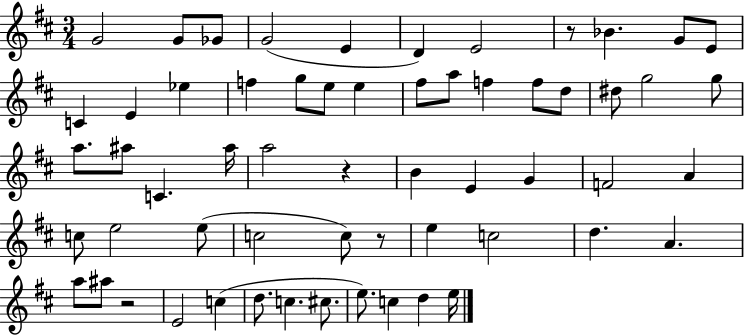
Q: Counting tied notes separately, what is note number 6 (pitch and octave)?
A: D4